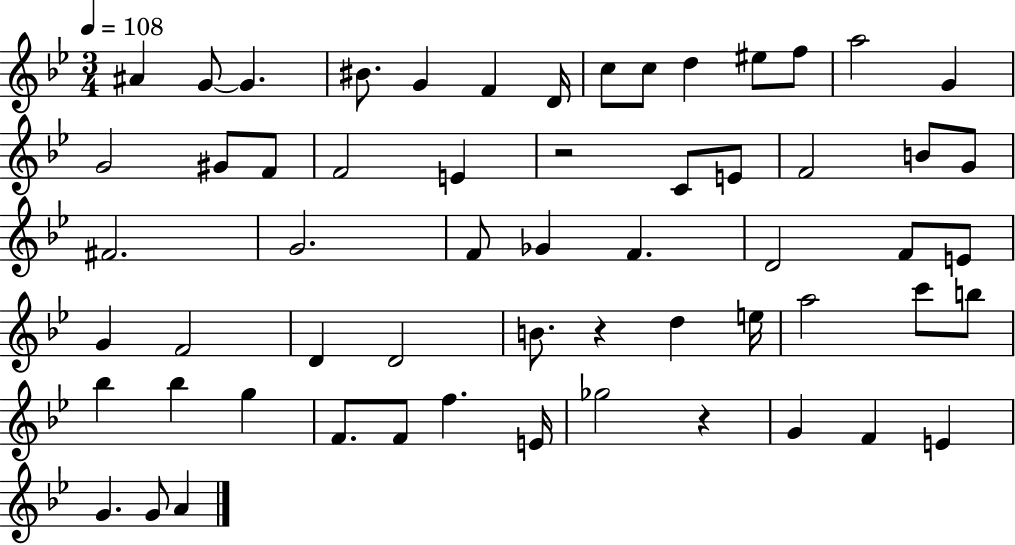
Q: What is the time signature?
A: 3/4